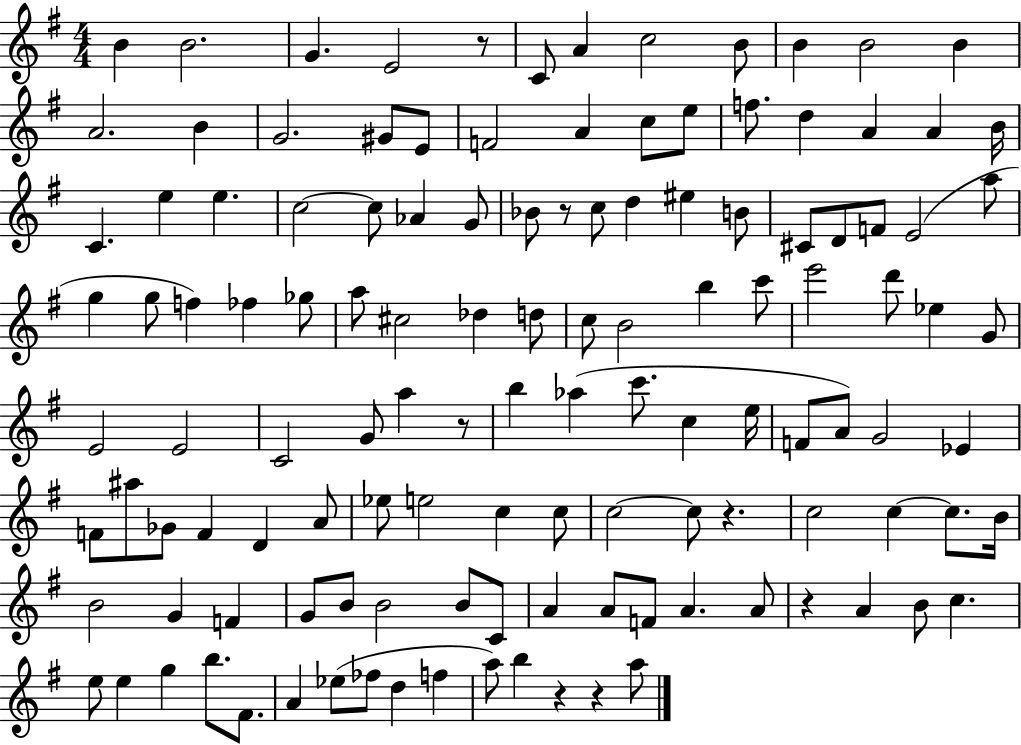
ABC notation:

X:1
T:
M:4/4
L:1/8
K:G
B2 B6 | G3 E4 z | C A2 c4 B | B2 B4 B2 |
A6 B2 | G6 ^G E | =F4 A2 c e | =f3/2 d2 A2 A2 B/2 |
C3 e2 e3 | c4- c _A2 G | _B z c d2 ^e2 =B | ^C D =F (E4 a |
g2 g =f2) _f2 _g | a ^c4 _d2 =d | c B4 b2 c' | e'4 d' _e2 G |
E4 E4 | C4 G a2 z | b2 (_a2 c'3/2 c2 e/2 | =F A) G4 _E2 |
=F ^a _G =F2 D2 =A | _e =e4 c2 c | c4- c z3 | c4 c2- c3/2 B/2 |
B4 G2 =F2 | G B B4 B C | A2 A =F A3 A | z2 A2 B c3 |
e e2 g2 b3/2 F3/2 | A2 (_e _f d2 =f2 | a) b2 z2 z2 a |]